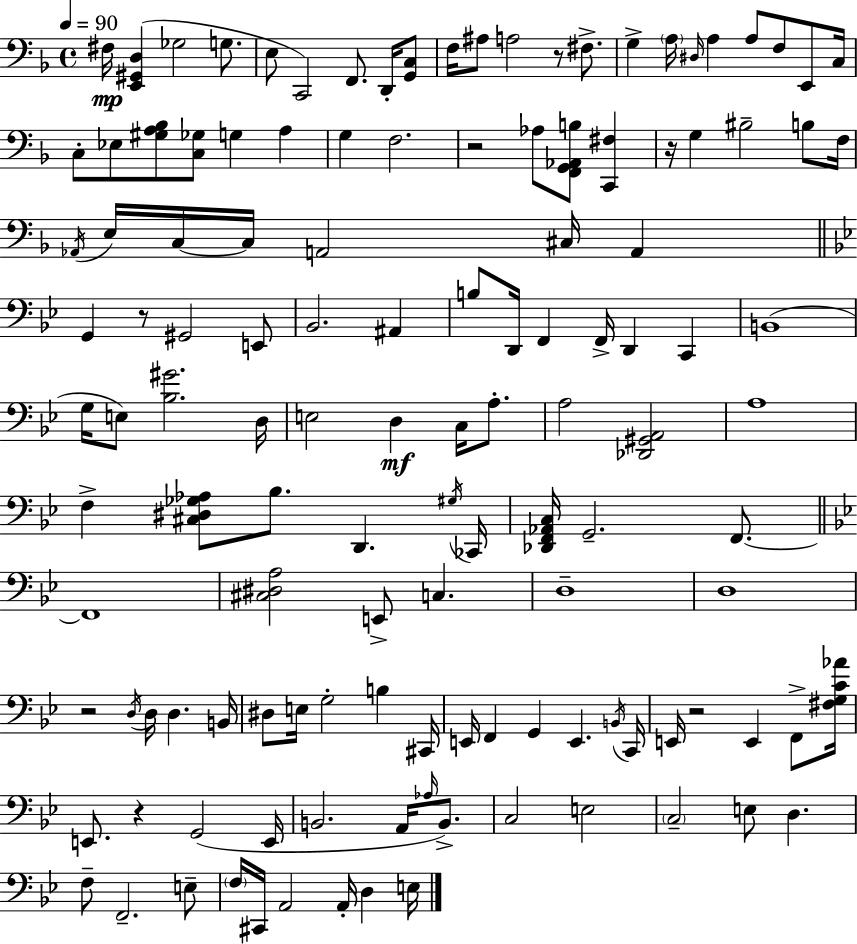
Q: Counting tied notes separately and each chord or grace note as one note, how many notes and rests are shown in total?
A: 128